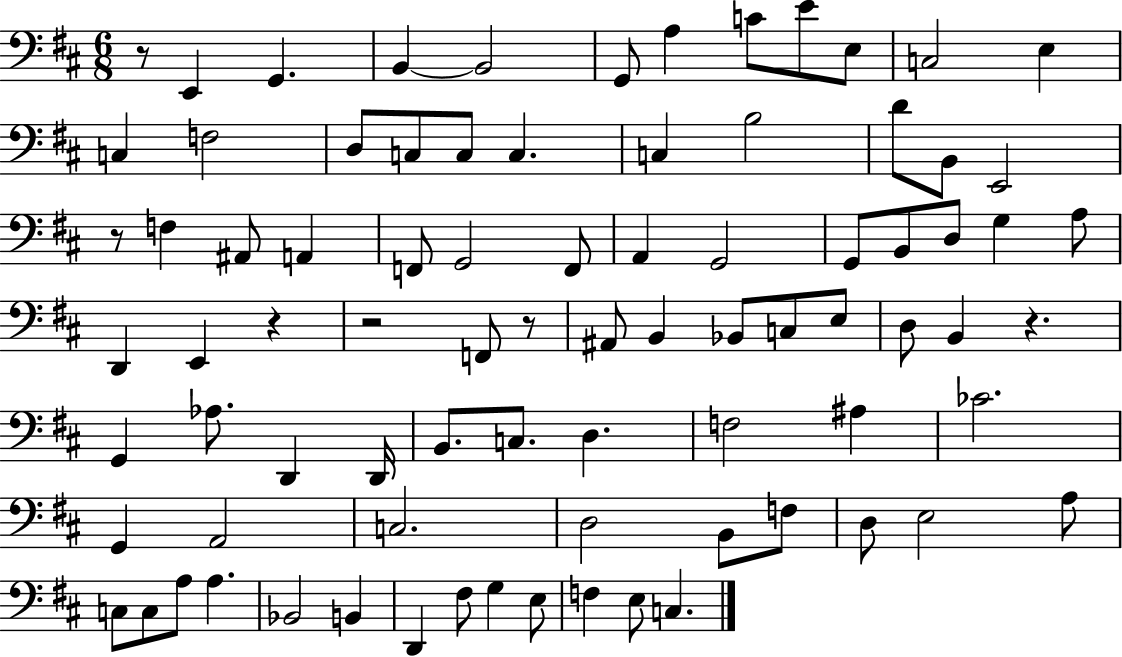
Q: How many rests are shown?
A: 6